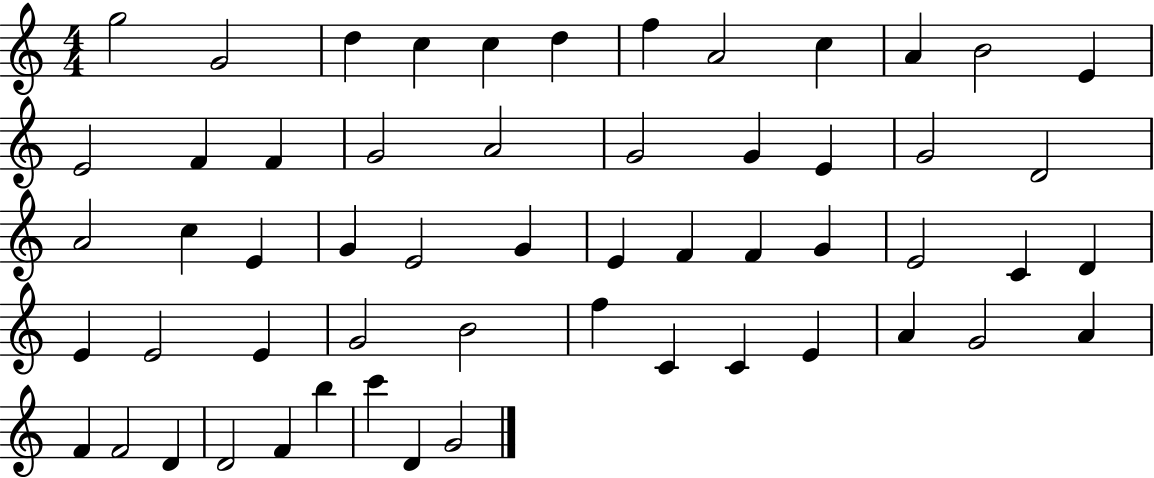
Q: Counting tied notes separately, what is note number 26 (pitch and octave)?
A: G4